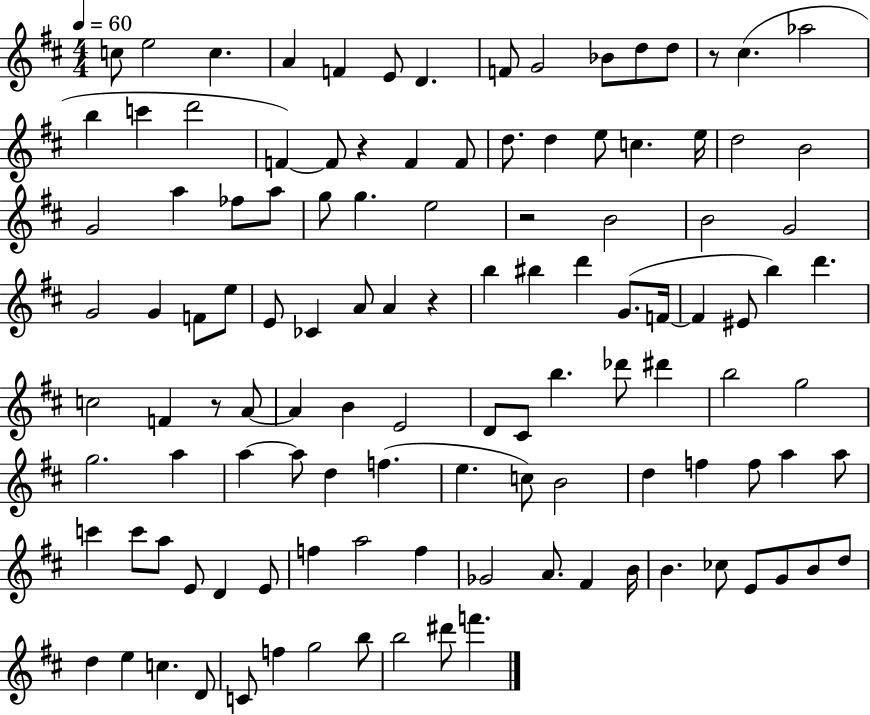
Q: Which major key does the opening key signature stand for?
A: D major